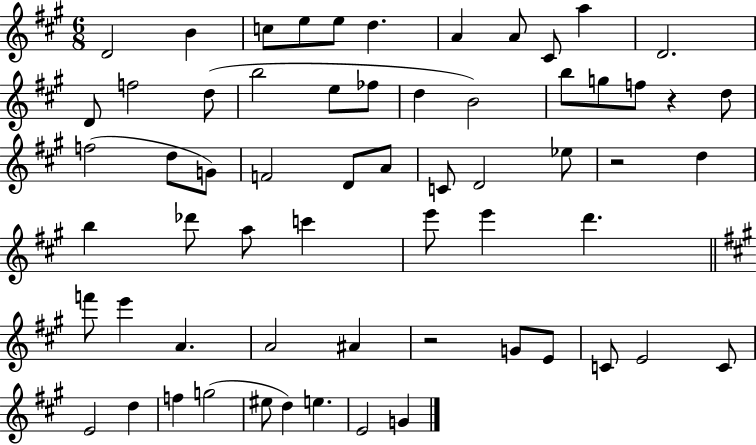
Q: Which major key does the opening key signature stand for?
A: A major